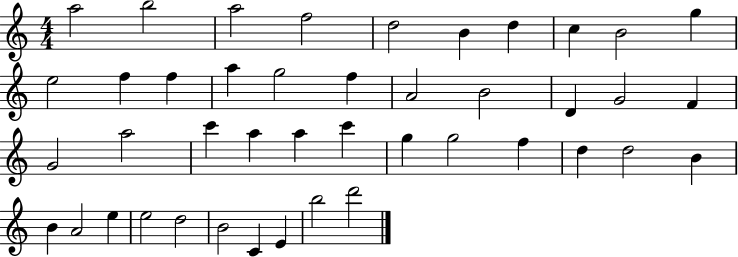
A5/h B5/h A5/h F5/h D5/h B4/q D5/q C5/q B4/h G5/q E5/h F5/q F5/q A5/q G5/h F5/q A4/h B4/h D4/q G4/h F4/q G4/h A5/h C6/q A5/q A5/q C6/q G5/q G5/h F5/q D5/q D5/h B4/q B4/q A4/h E5/q E5/h D5/h B4/h C4/q E4/q B5/h D6/h